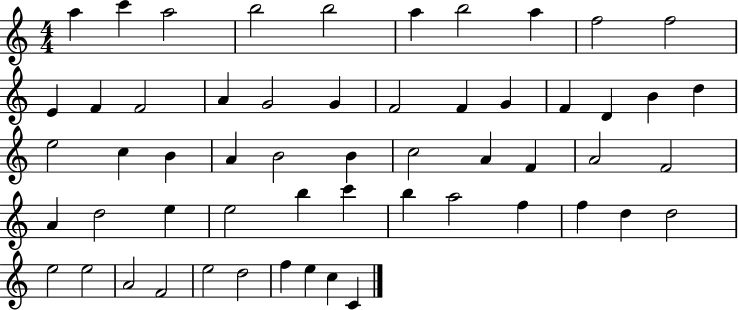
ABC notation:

X:1
T:
M:4/4
L:1/8
K:C
a2 c'2 a4 | b4 b4 | a2 b4 a2 | f4 f4 |
E2 F2 F4 | A2 G4 G2 | F4 F2 G2 | F2 D2 B2 d2 |
e4 c2 B2 | A2 B4 B2 | c4 A2 F2 | A4 F4 |
A2 d4 e2 | e4 b2 c'2 | b2 a4 f2 | f2 d2 d4 |
e4 e4 | A4 F4 | e4 d4 | f2 e2 c2 C2 |]